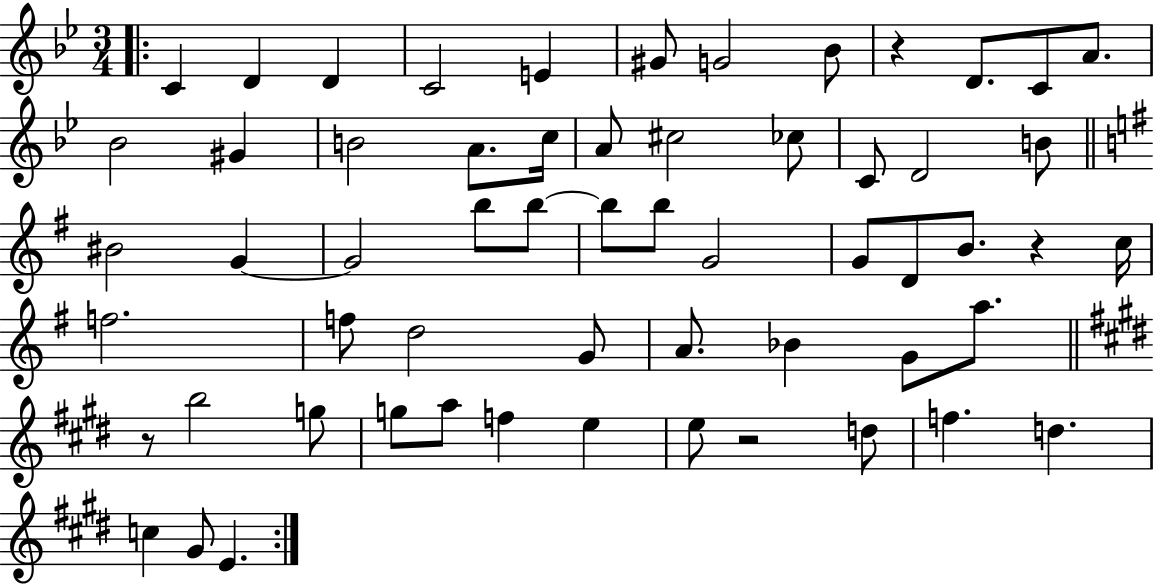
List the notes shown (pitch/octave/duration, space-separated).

C4/q D4/q D4/q C4/h E4/q G#4/e G4/h Bb4/e R/q D4/e. C4/e A4/e. Bb4/h G#4/q B4/h A4/e. C5/s A4/e C#5/h Cb5/e C4/e D4/h B4/e B#4/h G4/q G4/h B5/e B5/e B5/e B5/e G4/h G4/e D4/e B4/e. R/q C5/s F5/h. F5/e D5/h G4/e A4/e. Bb4/q G4/e A5/e. R/e B5/h G5/e G5/e A5/e F5/q E5/q E5/e R/h D5/e F5/q. D5/q. C5/q G#4/e E4/q.